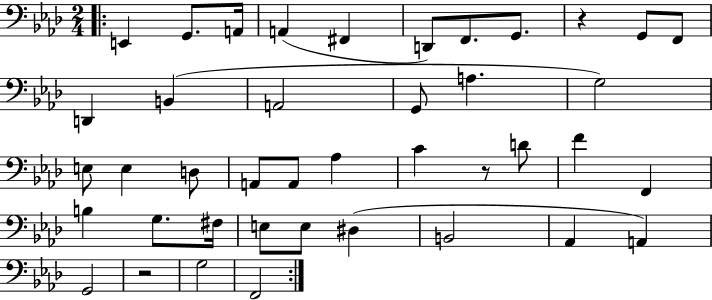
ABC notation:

X:1
T:
M:2/4
L:1/8
K:Ab clef=bass
|: =E,,2 G,,3/2 =A,,/2 | (=A,,2 ^F,,2 | =D,,) F,,3/2 G,,3/2 | z2 G,, F,, |
=D,,2 (=B,,2 | =A,,4 | G,, =A,3 | G,4) |
=E, =E,2 =D, | =A,, =A,, _A,2 | C2 z =D | F2 F,,2 |
=B,2 G,3/2 ^F,/2 | =E, =E, (^D,2 | =B,,4 | A,,2 =A,,2) |
G,,4 | z4 | G,4 | F,,4 :|